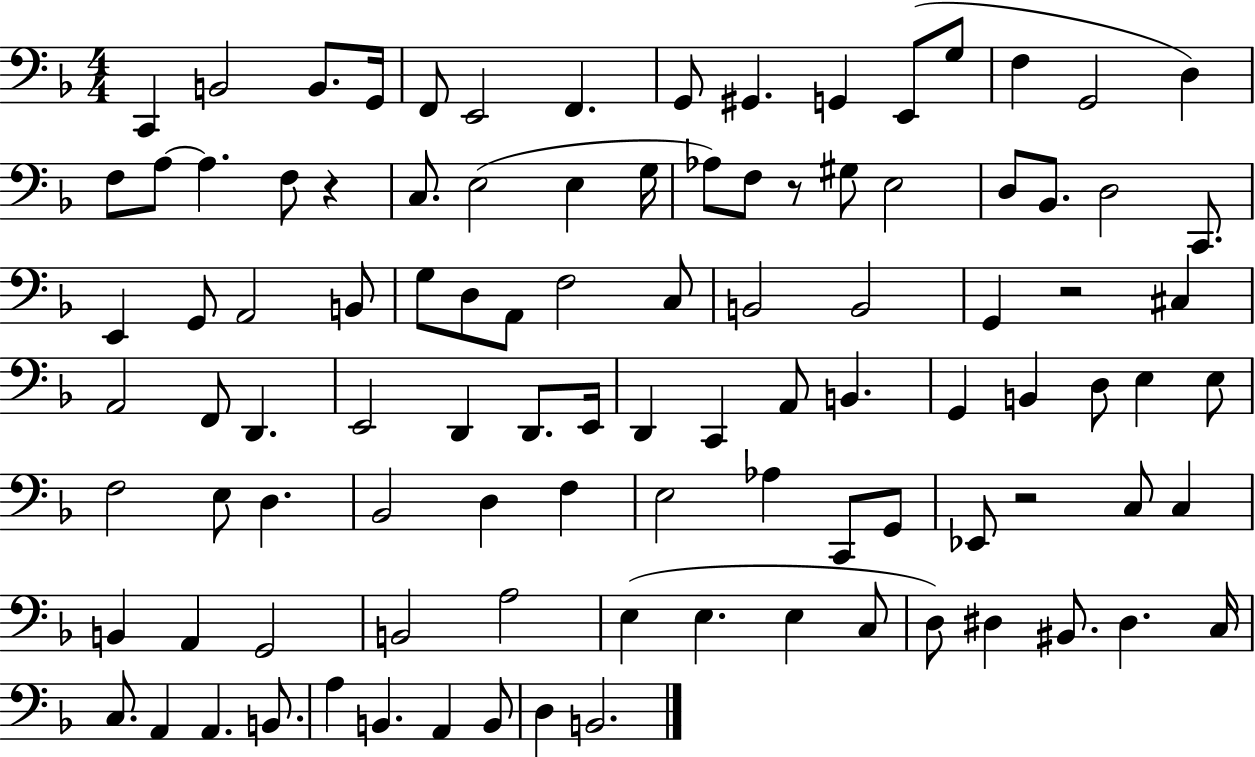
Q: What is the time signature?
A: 4/4